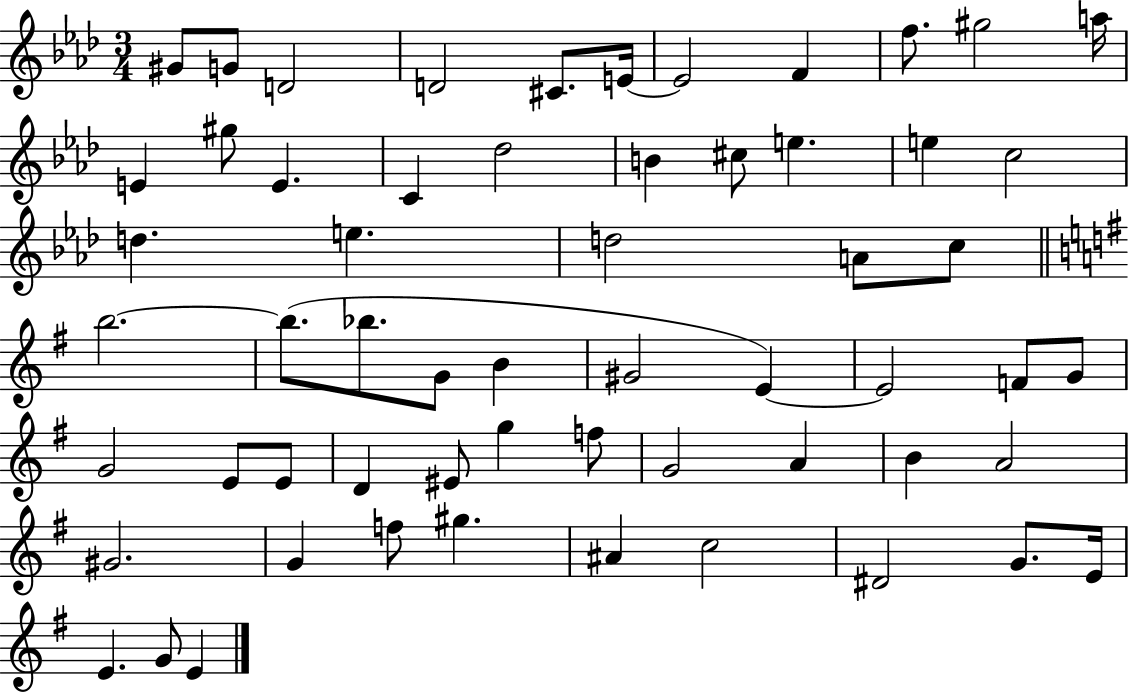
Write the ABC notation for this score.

X:1
T:
M:3/4
L:1/8
K:Ab
^G =G =D4 | =D4 ^C3/2 =E/2- | =E4 F2 | f3/2 ^g4 =a/2 |
=E2 ^g =E3 | C2 d4 | =B2 ^c =e3 | =e2 c4 |
=d3 =e3 | =d4 =A c ||
K:G
b6- | (b3/2 _b3/2 G =B2 | ^G4 E2-) | E4 =F G |
G4 E E | D2 ^E g2 =f | G4 A2 | B2 A4 |
^G6 | G2 =f ^g3 | ^A2 c4 | ^D4 G3/2 E/2 |
E3 G E2 |]